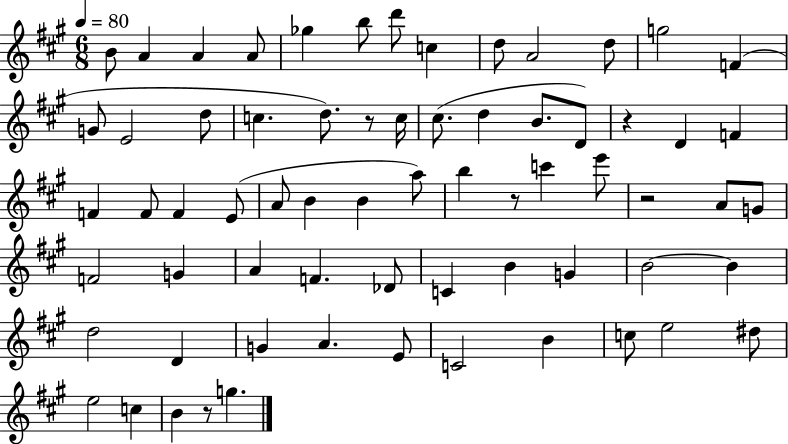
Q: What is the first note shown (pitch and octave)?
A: B4